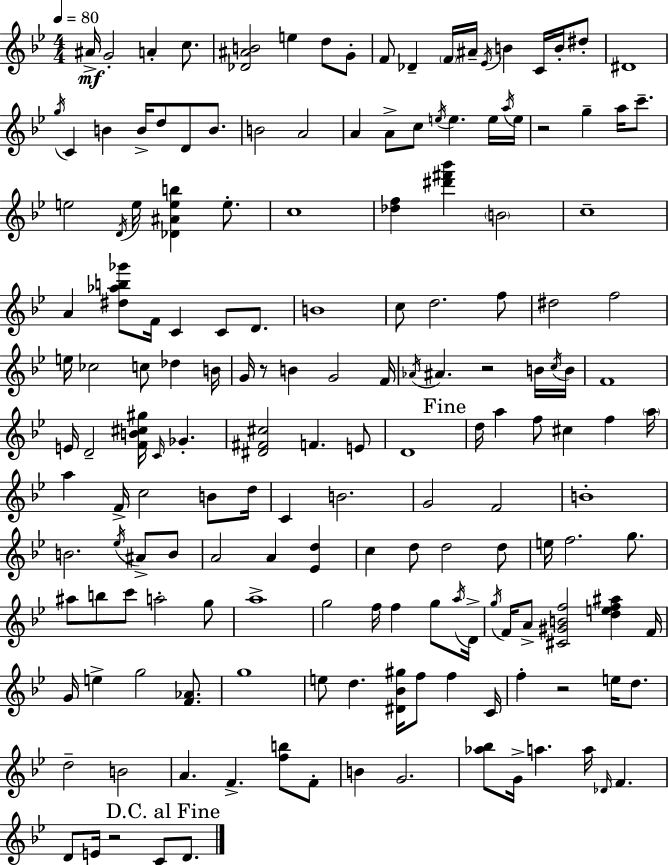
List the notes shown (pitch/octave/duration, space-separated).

A#4/s G4/h A4/q C5/e. [Db4,A#4,B4]/h E5/q D5/e G4/e F4/e Db4/q F4/s A#4/s {Eb4/s} B4/q C4/s B4/s D#5/e D#4/w {G5/s} C4/q B4/q B4/s D5/e D4/e B4/e. B4/h A4/h A4/q A4/e C5/e {E5/s} E5/q. E5/s {A5/s} E5/s R/h G5/q A5/s C6/e. E5/h {D4/s} E5/s [Db4,A#4,E5,B5]/q E5/e. C5/w [Db5,F5]/q [D#6,F#6,Bb6]/q B4/h C5/w A4/q [D#5,Ab5,B5,Gb6]/e F4/s C4/q C4/e D4/e. B4/w C5/e D5/h. F5/e D#5/h F5/h E5/s Cb5/h C5/e Db5/q B4/s G4/s R/e B4/q G4/h F4/s {Ab4/s} A#4/q. R/h B4/s {C5/s} B4/s F4/w E4/s D4/h [F4,B4,C#5,G#5]/s {C4/s} Gb4/q. [D#4,F#4,C#5]/h F4/q. E4/e D4/w D5/s A5/q F5/e C#5/q F5/q A5/s A5/q F4/s C5/h B4/e D5/s C4/q B4/h. G4/h F4/h B4/w B4/h. {Eb5/s} A#4/e B4/e A4/h A4/q [Eb4,D5]/q C5/q D5/e D5/h D5/e E5/s F5/h. G5/e. A#5/e B5/e C6/e A5/h G5/e A5/w G5/h F5/s F5/q G5/e {A5/s} D4/s {G5/s} F4/s A4/e [C#4,G#4,B4,F5]/h [D5,E5,F5,A#5]/q F4/s G4/s E5/q G5/h [F4,Ab4]/e. G5/w E5/e D5/q. [D#4,Bb4,G#5]/s F5/e F5/q C4/s F5/q R/h E5/s D5/e. D5/h B4/h A4/q. F4/q. [F5,B5]/e F4/e B4/q G4/h. [Ab5,Bb5]/e G4/s A5/q. A5/s {Db4/s} F4/q. D4/e E4/s R/h C4/e D4/e.